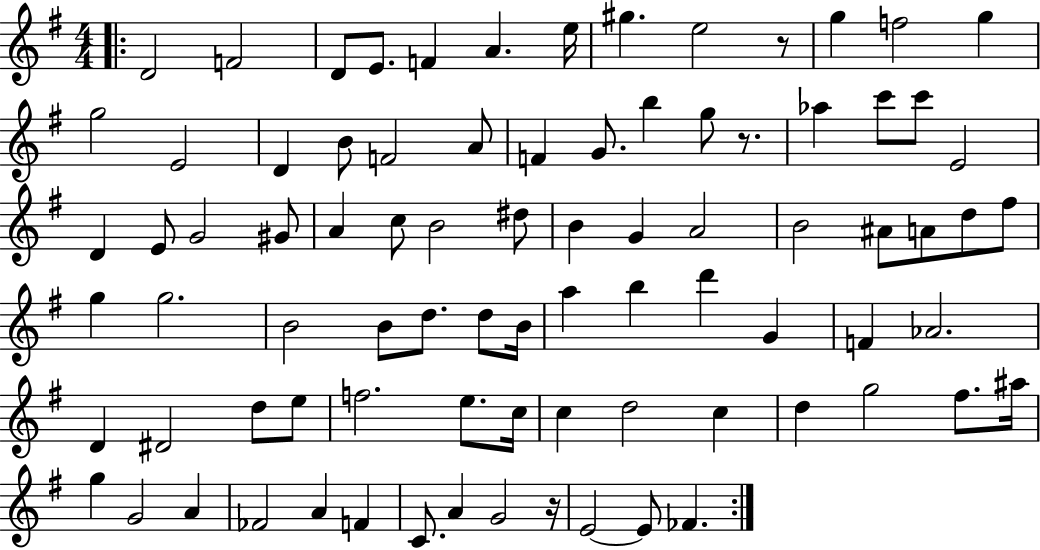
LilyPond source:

{
  \clef treble
  \numericTimeSignature
  \time 4/4
  \key g \major
  \repeat volta 2 { \bar ".|:" d'2 f'2 | d'8 e'8. f'4 a'4. e''16 | gis''4. e''2 r8 | g''4 f''2 g''4 | \break g''2 e'2 | d'4 b'8 f'2 a'8 | f'4 g'8. b''4 g''8 r8. | aes''4 c'''8 c'''8 e'2 | \break d'4 e'8 g'2 gis'8 | a'4 c''8 b'2 dis''8 | b'4 g'4 a'2 | b'2 ais'8 a'8 d''8 fis''8 | \break g''4 g''2. | b'2 b'8 d''8. d''8 b'16 | a''4 b''4 d'''4 g'4 | f'4 aes'2. | \break d'4 dis'2 d''8 e''8 | f''2. e''8. c''16 | c''4 d''2 c''4 | d''4 g''2 fis''8. ais''16 | \break g''4 g'2 a'4 | fes'2 a'4 f'4 | c'8. a'4 g'2 r16 | e'2~ e'8 fes'4. | \break }
}